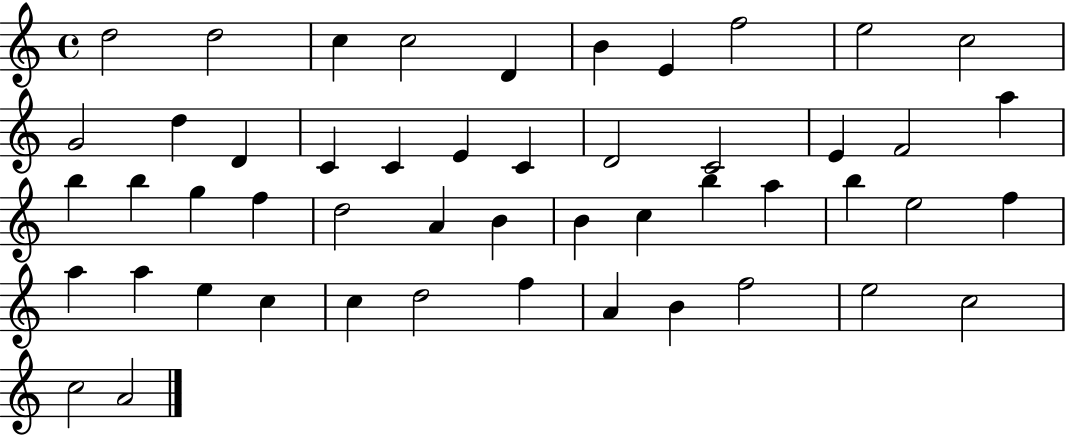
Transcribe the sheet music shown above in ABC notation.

X:1
T:
M:C
L:1/8
K:C
d4 d4 | c2 c4 D2 | B2 E2 f4 | e4 c4 |
G4 d2 D2 | C2 C2 E2 C2 | D4 C4 | E2 F4 a2 |
b2 b2 g2 f2 | d4 A2 B2 | B2 c2 b2 a2 | b2 e4 f2 |
a2 a2 e2 c2 | c2 d4 f2 | A2 B2 f4 | e4 c4 |
c4 A4 |]